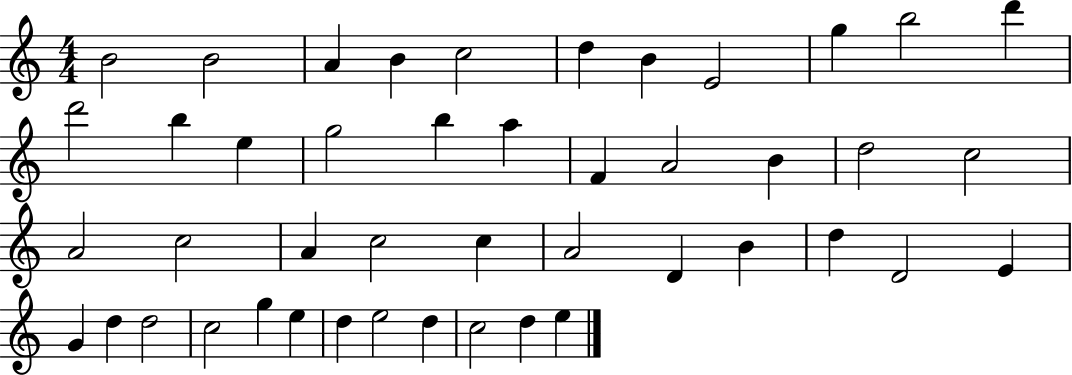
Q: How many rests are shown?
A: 0